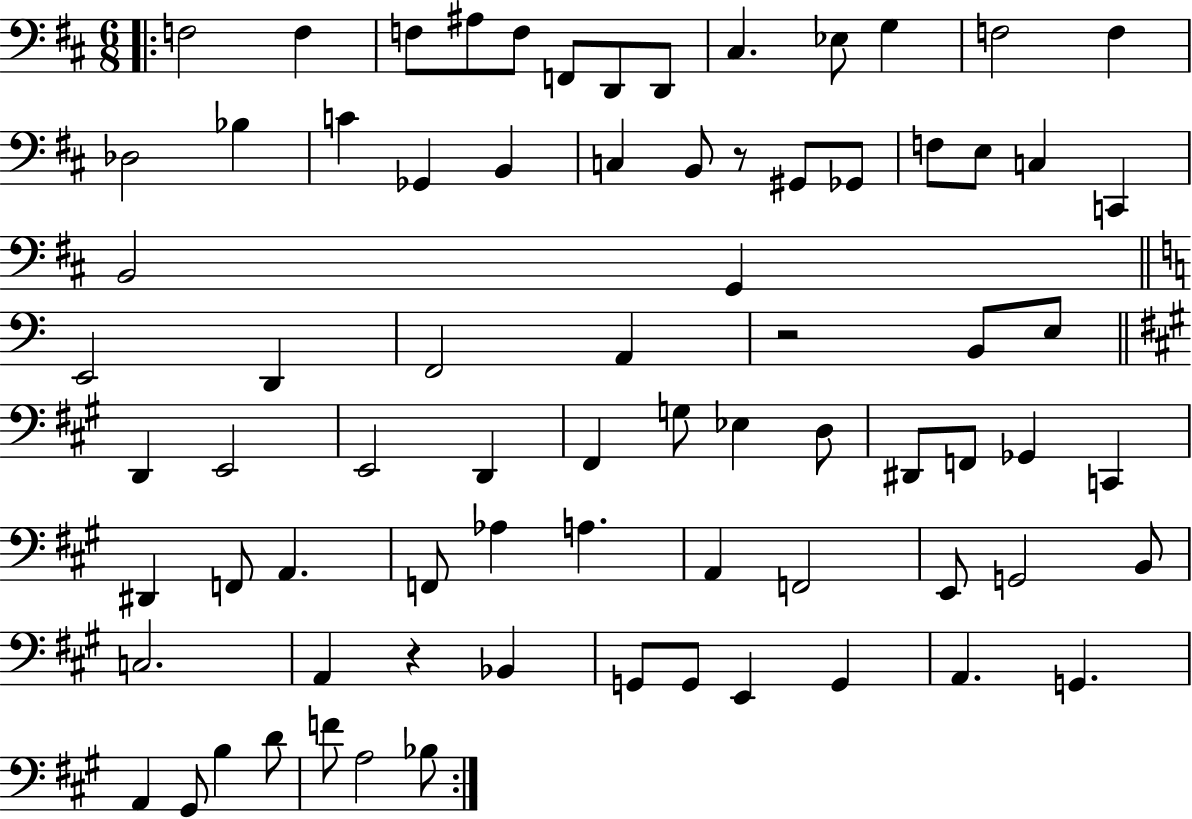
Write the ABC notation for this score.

X:1
T:
M:6/8
L:1/8
K:D clef=bass
|: =F,4 =F,2 | =F, ^A, =F, =F,, D,, D,, | C,3 _E, G,2 | =F,4 =F,2 |
_D,4 _B,2 | =C2 _G,,2 B,,2 | =C,2 B,, z ^G,, _G,, | =F, E, =C,2 =C,,2 |
B,,4 G,,2 ||
K:Am clef=bass
E,,4 D,,2 | F,,4 A,,2 | z4 B,, E, ||
K:A clef=bass
D,,2 E,,4 | E,,4 D,,2 | F,,2 =G, _E,2 D, | ^D,, =F,, _G,,2 =C,,2 |
^D,,2 =F,, A,,3 | =F,, _A,2 =A,3 | A,,2 =F,,4 | E,, =G,,4 B,, |
=C,6 | A,,2 z2 _B,,2 | =G,, =G,, E,,2 =G,,2 | A,,3 =G,,3 |
A,,2 G,, B,2 D | =F A,4 _B, :|